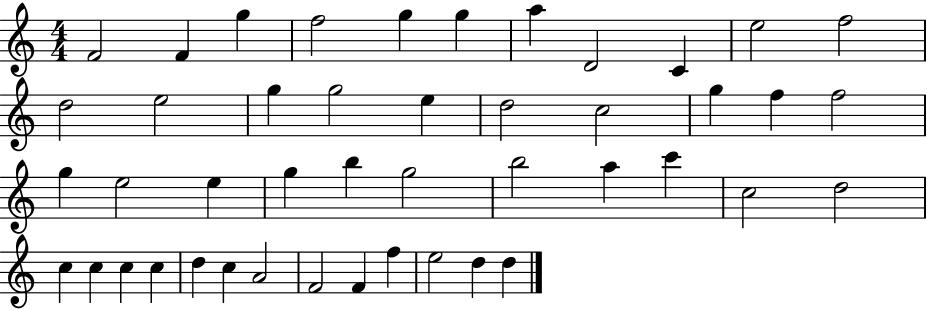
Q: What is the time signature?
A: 4/4